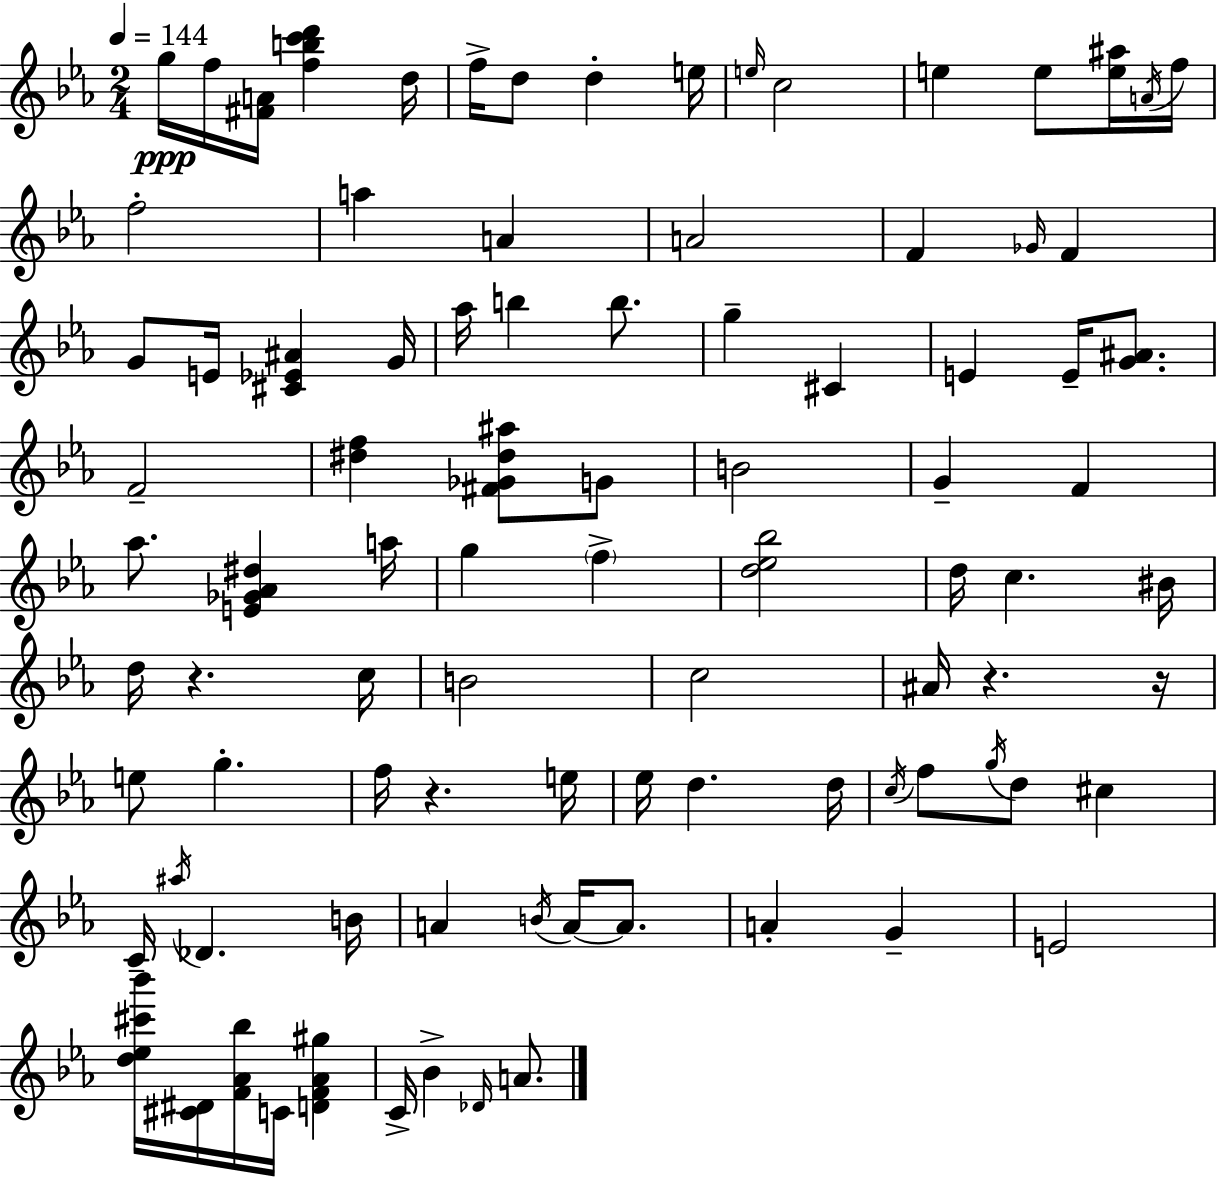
G5/s F5/s [F#4,A4]/s [F5,B5,C6,D6]/q D5/s F5/s D5/e D5/q E5/s {E5/s} C5/h E5/q E5/e [E5,A#5]/s {A4/s} F5/s F5/h A5/q A4/q A4/h F4/q {Gb4/s} F4/q G4/e E4/s [C#4,Eb4,A#4]/q G4/s Ab5/s B5/q B5/e. G5/q C#4/q E4/q E4/s [G4,A#4]/e. F4/h [D#5,F5]/q [F#4,Gb4,D#5,A#5]/e G4/e B4/h G4/q F4/q Ab5/e. [E4,Gb4,Ab4,D#5]/q A5/s G5/q F5/q [D5,Eb5,Bb5]/h D5/s C5/q. B#4/s D5/s R/q. C5/s B4/h C5/h A#4/s R/q. R/s E5/e G5/q. F5/s R/q. E5/s Eb5/s D5/q. D5/s {C5/s} F5/e {G5/s} D5/e C#5/q C4/s {A#5/s} Db4/q. B4/s A4/q {B4/s} A4/s A4/e. A4/q G4/q E4/h [D5,Eb5,C#6,Bb6]/s [C#4,D#4]/s [F4,Ab4,Bb5]/s C4/s [D4,F4,Ab4,G#5]/q C4/s Bb4/q {Db4/s} A4/e.